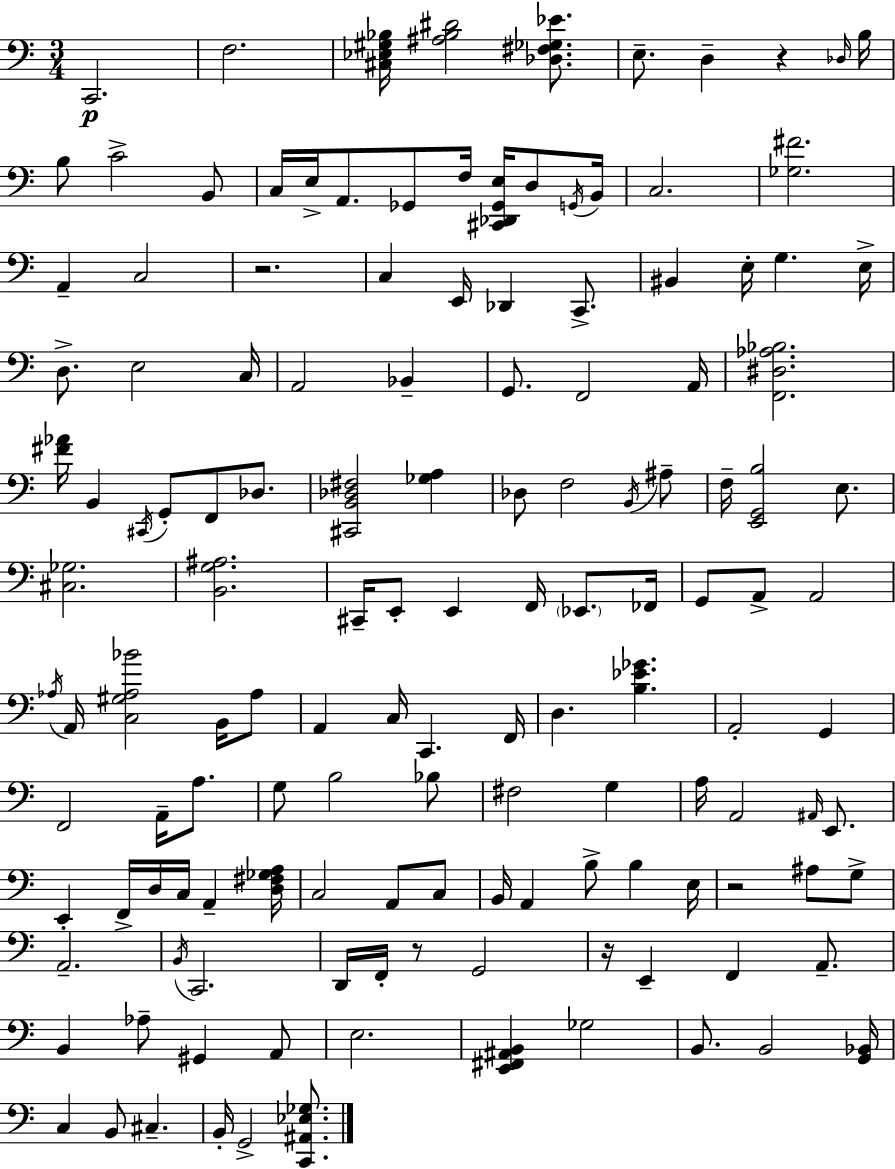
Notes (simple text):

C2/h. F3/h. [C#3,Eb3,G#3,Bb3]/s [A#3,Bb3,D#4]/h [Db3,F#3,Gb3,Eb4]/e. E3/e. D3/q R/q {Db3/s} B3/s B3/e C4/h B2/e C3/s E3/s A2/e. Gb2/e F3/s [C#2,Db2,Gb2,E3]/s D3/e {G2/s} B2/s C3/h. [Gb3,F#4]/h. A2/q C3/h R/h. C3/q E2/s Db2/q C2/e. B#2/q E3/s G3/q. E3/s D3/e. E3/h C3/s A2/h Bb2/q G2/e. F2/h A2/s [F2,D#3,Ab3,Bb3]/h. [F#4,Ab4]/s B2/q {C#2/s} G2/e F2/e Db3/e. [C#2,B2,Db3,F#3]/h [Gb3,A3]/q Db3/e F3/h {B2/s} A#3/e F3/s [E2,G2,B3]/h E3/e. [C#3,Gb3]/h. [B2,G3,A#3]/h. C#2/s E2/e E2/q F2/s Eb2/e. Fb2/s G2/e A2/e A2/h {Ab3/s} A2/s [C3,G#3,Ab3,Bb4]/h B2/s Ab3/e A2/q C3/s C2/q. F2/s D3/q. [B3,Eb4,Gb4]/q. A2/h G2/q F2/h A2/s A3/e. G3/e B3/h Bb3/e F#3/h G3/q A3/s A2/h {A#2/s} E2/e. E2/q F2/s D3/s C3/s A2/q [D3,F#3,Gb3,A3]/s C3/h A2/e C3/e B2/s A2/q B3/e B3/q E3/s R/h A#3/e G3/e A2/h. {B2/s} C2/h. D2/s F2/s R/e G2/h R/s E2/q F2/q A2/e. B2/q Ab3/e G#2/q A2/e E3/h. [E2,F#2,A#2,B2]/q Gb3/h B2/e. B2/h [G2,Bb2]/s C3/q B2/e C#3/q. B2/s G2/h [C2,A#2,Eb3,Gb3]/e.